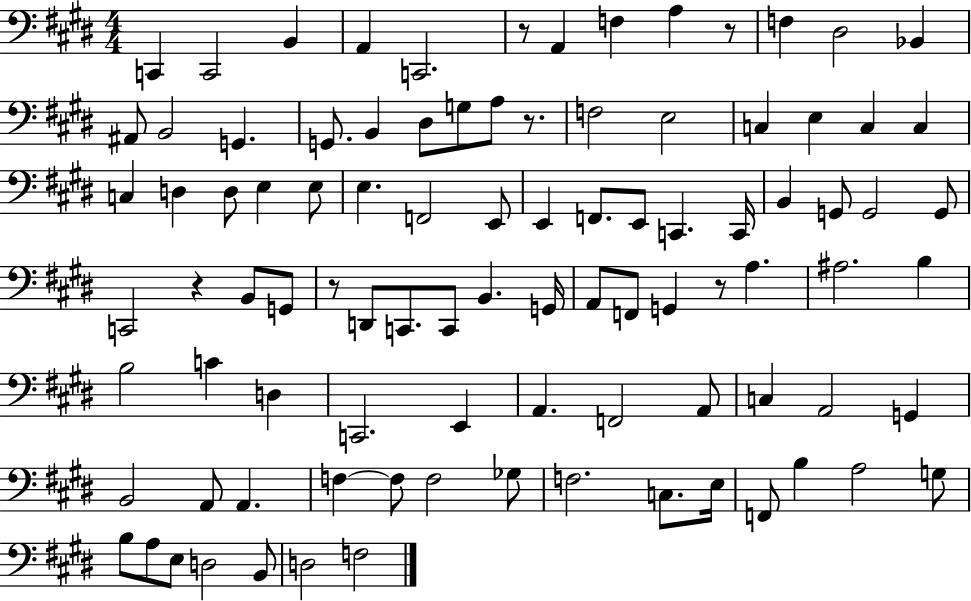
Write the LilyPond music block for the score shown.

{
  \clef bass
  \numericTimeSignature
  \time 4/4
  \key e \major
  c,4 c,2 b,4 | a,4 c,2. | r8 a,4 f4 a4 r8 | f4 dis2 bes,4 | \break ais,8 b,2 g,4. | g,8. b,4 dis8 g8 a8 r8. | f2 e2 | c4 e4 c4 c4 | \break c4 d4 d8 e4 e8 | e4. f,2 e,8 | e,4 f,8. e,8 c,4. c,16 | b,4 g,8 g,2 g,8 | \break c,2 r4 b,8 g,8 | r8 d,8 c,8. c,8 b,4. g,16 | a,8 f,8 g,4 r8 a4. | ais2. b4 | \break b2 c'4 d4 | c,2. e,4 | a,4. f,2 a,8 | c4 a,2 g,4 | \break b,2 a,8 a,4. | f4~ f8 f2 ges8 | f2. c8. e16 | f,8 b4 a2 g8 | \break b8 a8 e8 d2 b,8 | d2 f2 | \bar "|."
}